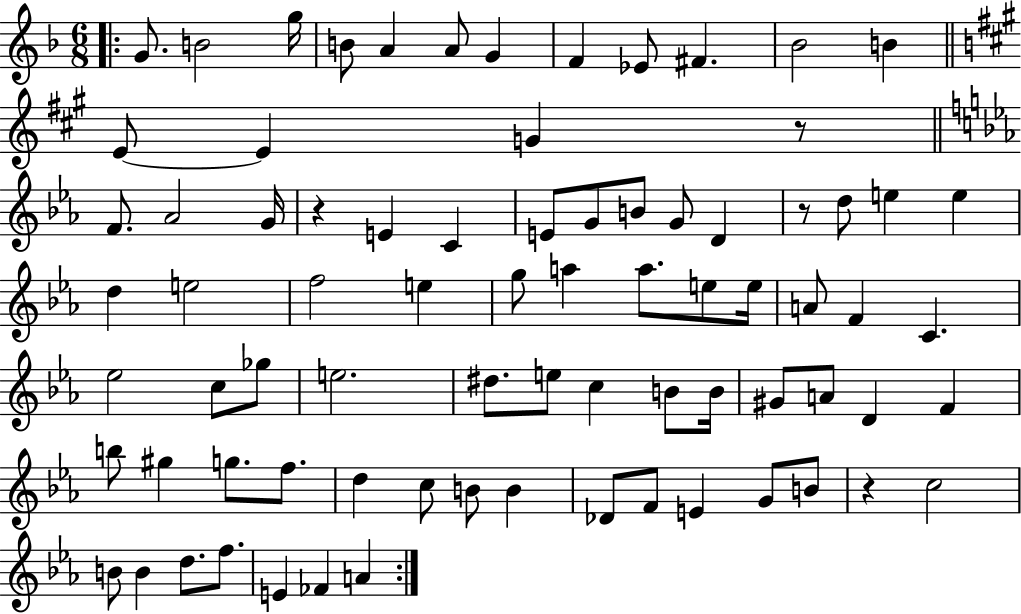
X:1
T:
M:6/8
L:1/8
K:F
|: G3/2 =B4 g/2 | =B A2 A G2 | F2 _E ^F3 | B4 =B2 ||
K:A
E- E2 =G2 z ||
K:Eb
F3/2 A4 G/2 | z2 =E2 C2 | =E G =B G D2 | z d =e2 =e2 |
d2 =e4 | f4 =e2 | g =a2 =a3/2 =e =e/2 | =A F2 C3 |
e4 c _g | =e6 | ^d3/2 =e c2 =B =B/2 | ^G =A D2 F2 |
=b ^g2 =g3/2 f3/2 | d2 c =B =B2 | _D F =E2 G =B | z2 c4 |
=B =B2 d3/2 f3/2 | =E2 _F2 =A2 :|